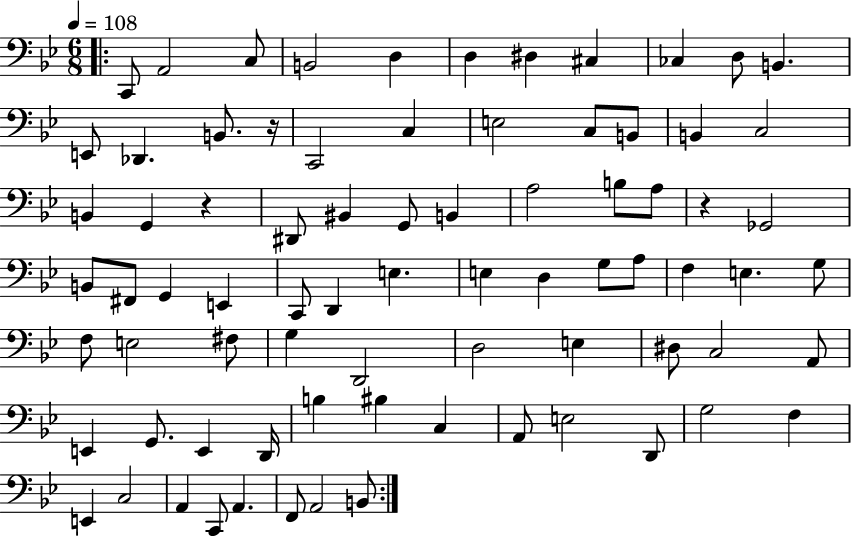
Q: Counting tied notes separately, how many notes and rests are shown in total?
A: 78